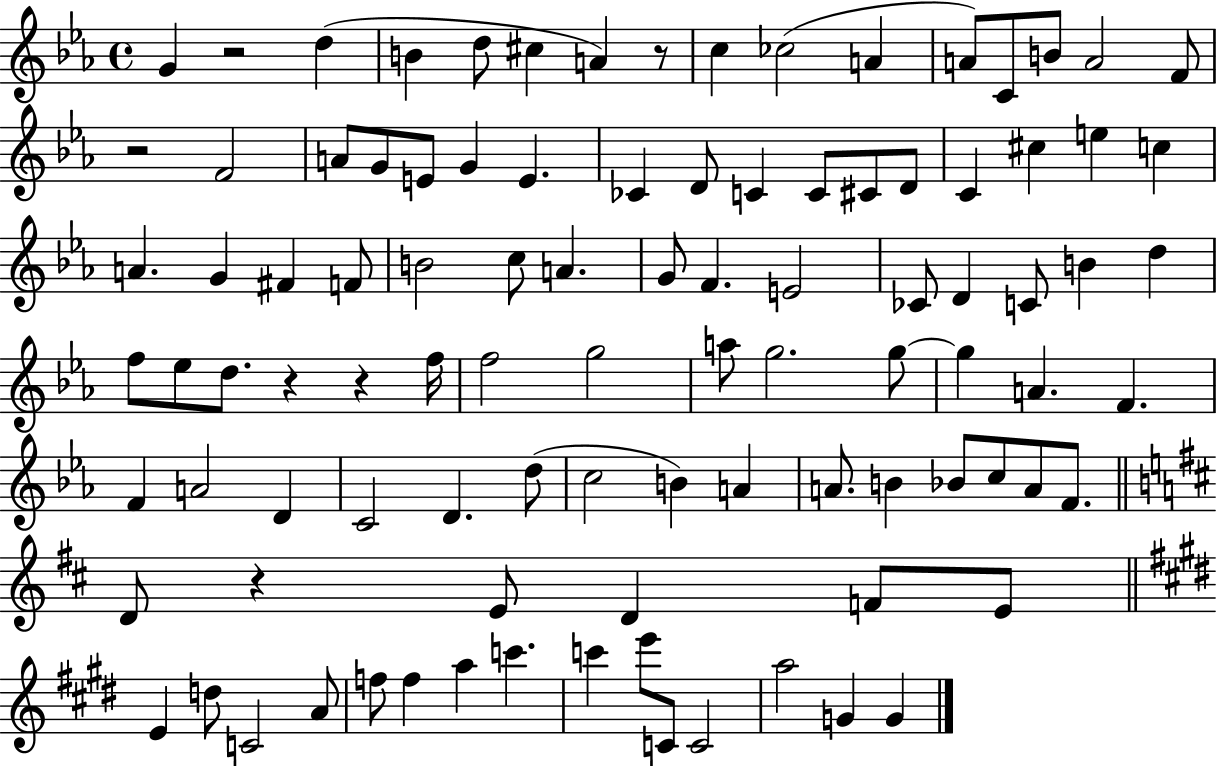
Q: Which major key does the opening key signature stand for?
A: Eb major